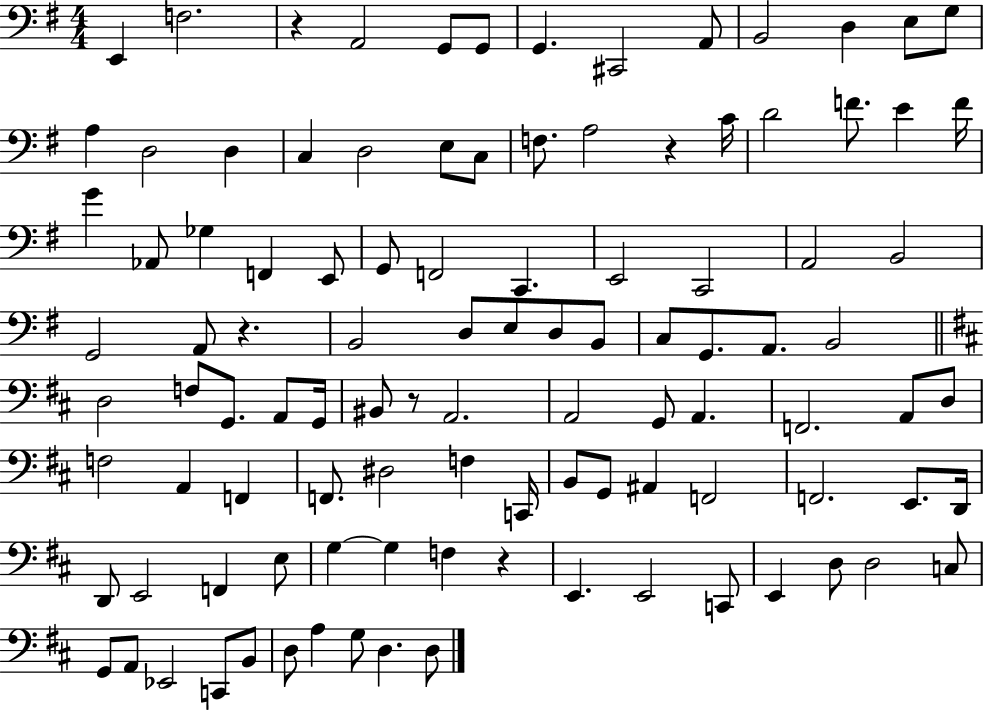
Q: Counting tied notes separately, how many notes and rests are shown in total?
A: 105